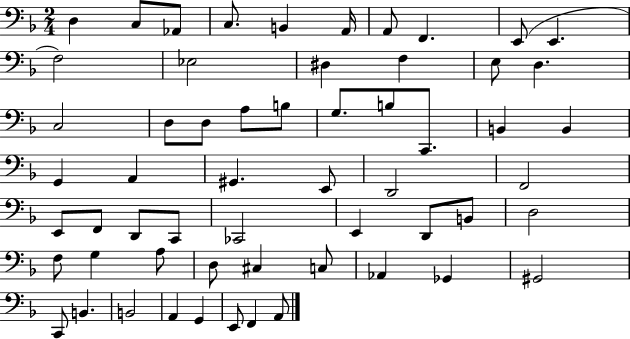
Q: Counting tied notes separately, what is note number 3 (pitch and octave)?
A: Ab2